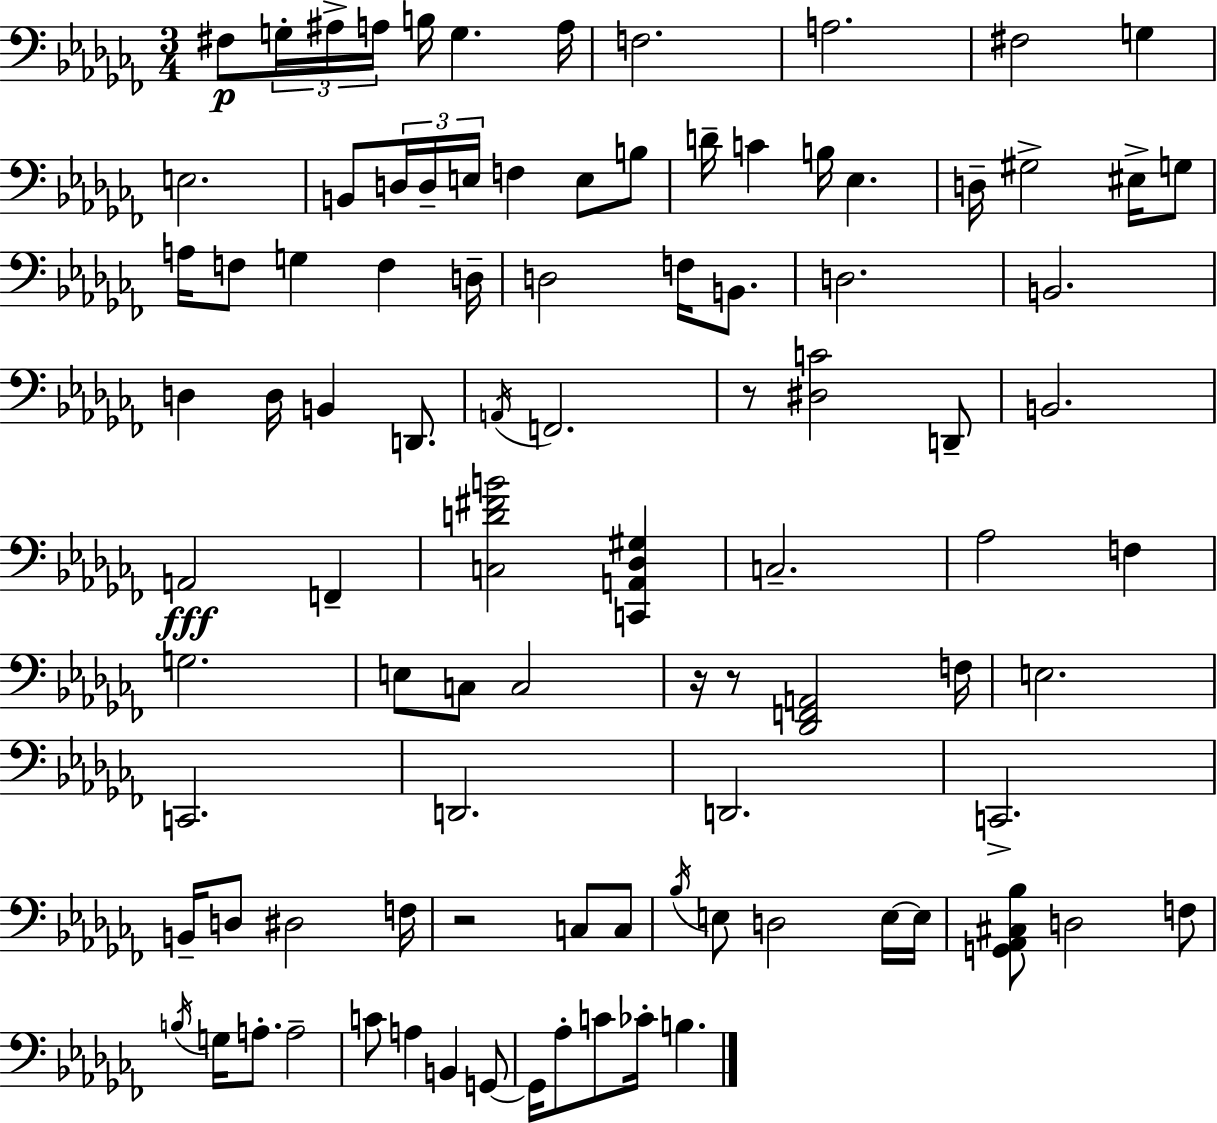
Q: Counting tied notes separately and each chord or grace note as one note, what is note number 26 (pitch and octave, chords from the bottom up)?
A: E#3